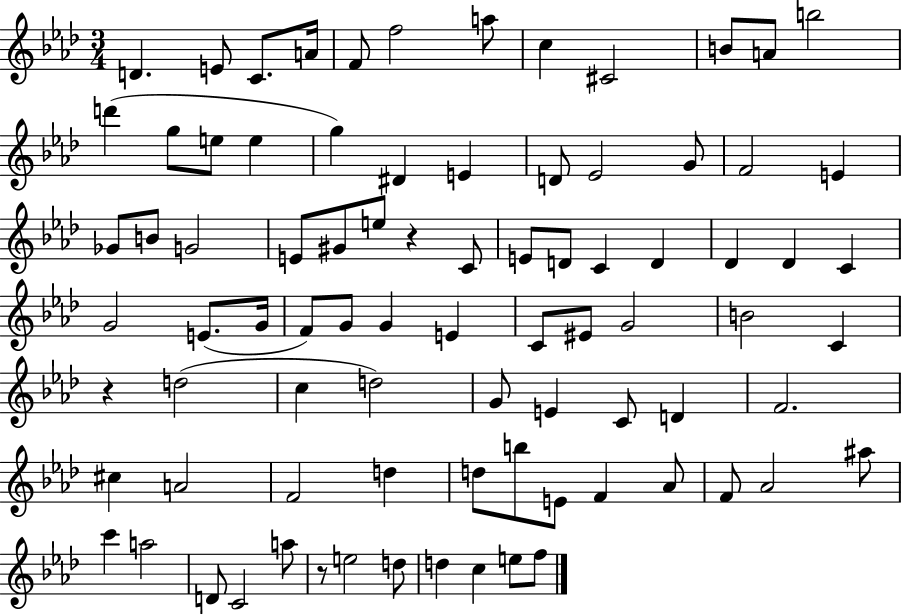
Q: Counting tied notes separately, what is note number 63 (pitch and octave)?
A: D5